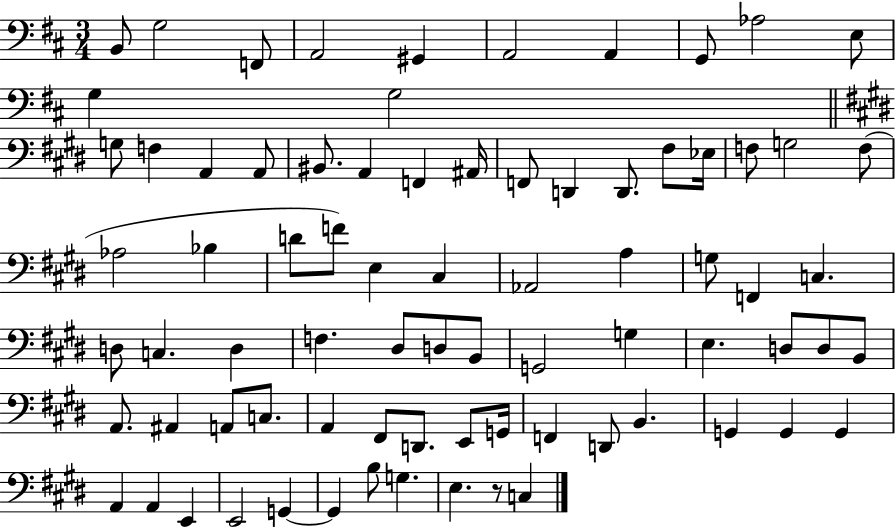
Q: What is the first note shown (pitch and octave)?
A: B2